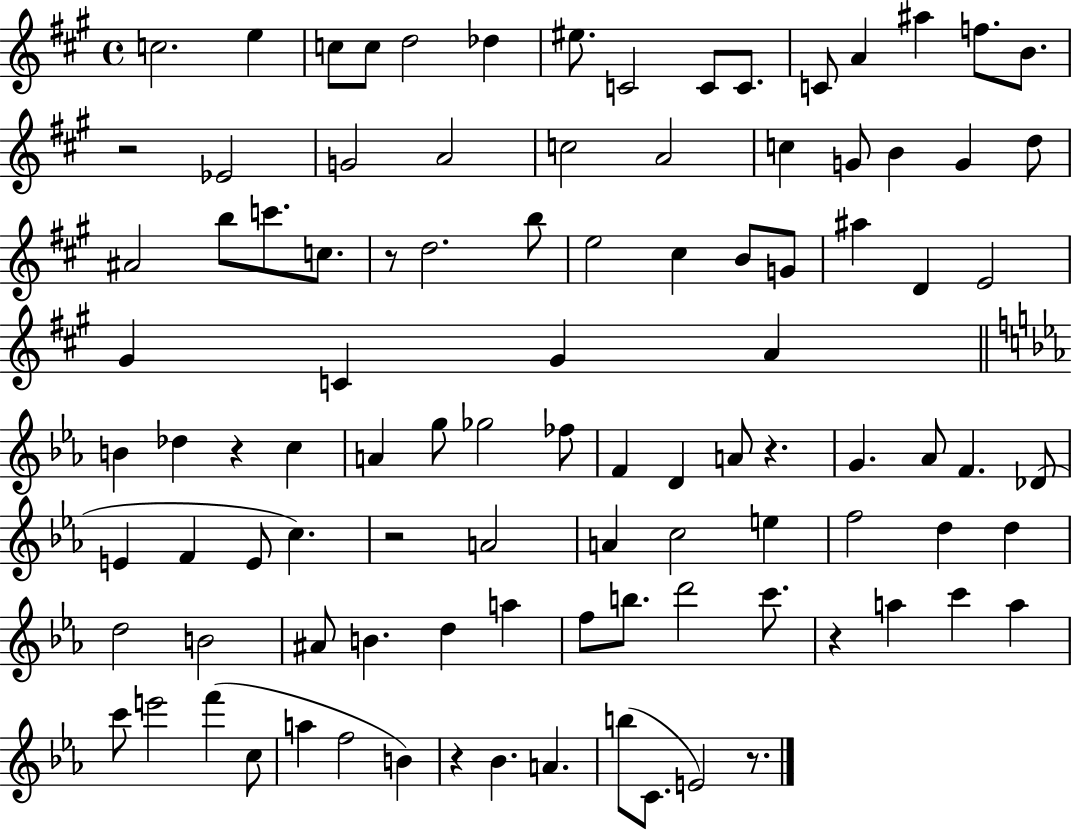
{
  \clef treble
  \time 4/4
  \defaultTimeSignature
  \key a \major
  c''2. e''4 | c''8 c''8 d''2 des''4 | eis''8. c'2 c'8 c'8. | c'8 a'4 ais''4 f''8. b'8. | \break r2 ees'2 | g'2 a'2 | c''2 a'2 | c''4 g'8 b'4 g'4 d''8 | \break ais'2 b''8 c'''8. c''8. | r8 d''2. b''8 | e''2 cis''4 b'8 g'8 | ais''4 d'4 e'2 | \break gis'4 c'4 gis'4 a'4 | \bar "||" \break \key ees \major b'4 des''4 r4 c''4 | a'4 g''8 ges''2 fes''8 | f'4 d'4 a'8 r4. | g'4. aes'8 f'4. des'8( | \break e'4 f'4 e'8 c''4.) | r2 a'2 | a'4 c''2 e''4 | f''2 d''4 d''4 | \break d''2 b'2 | ais'8 b'4. d''4 a''4 | f''8 b''8. d'''2 c'''8. | r4 a''4 c'''4 a''4 | \break c'''8 e'''2 f'''4( c''8 | a''4 f''2 b'4) | r4 bes'4. a'4. | b''8( c'8. e'2) r8. | \break \bar "|."
}